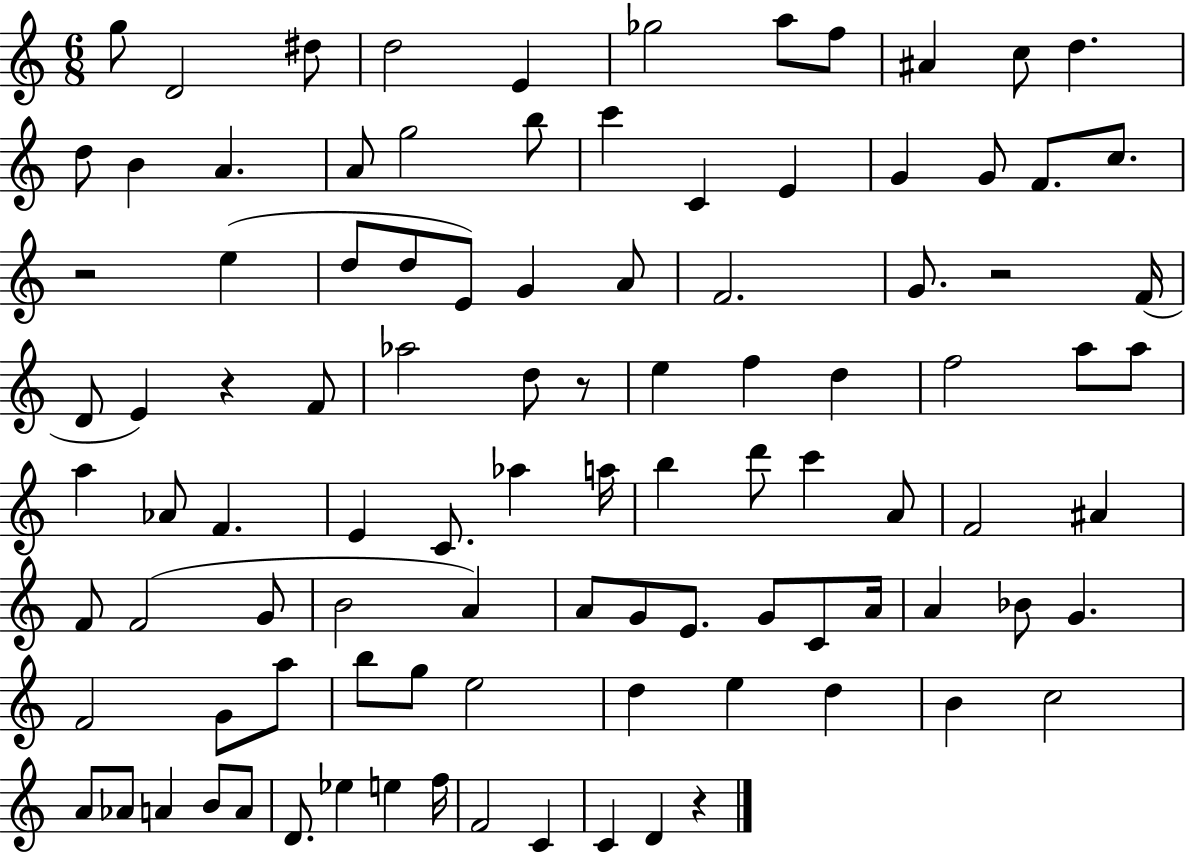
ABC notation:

X:1
T:
M:6/8
L:1/8
K:C
g D4 ^d | d4 E2 | _g4 a f | ^A2 c d3 |
d B2 A3 | A g4 b | c'2 C2 E2 | G2 G F3/2 c3/2 |
z4 (e2 | d d E) G2 A | F6 | G3/2 z4 (F/2 |
D E2) z2 F | _a4 d z | e2 f2 d2 | f4 a a |
a2 _A F3 | E2 C3/2 _a2 =a/2 | b2 d' c'2 A | F4 ^A2 |
F (F4 G | B4 A2) | A G E3/2 G C A/2 | A2 _B G3 |
F4 G a | b g e4 | d2 e2 d2 | B2 c4 |
A _A =A2 B =A | D3/2 _e2 =e2 f/2 | F4 C2 | C2 D2 z2 |]